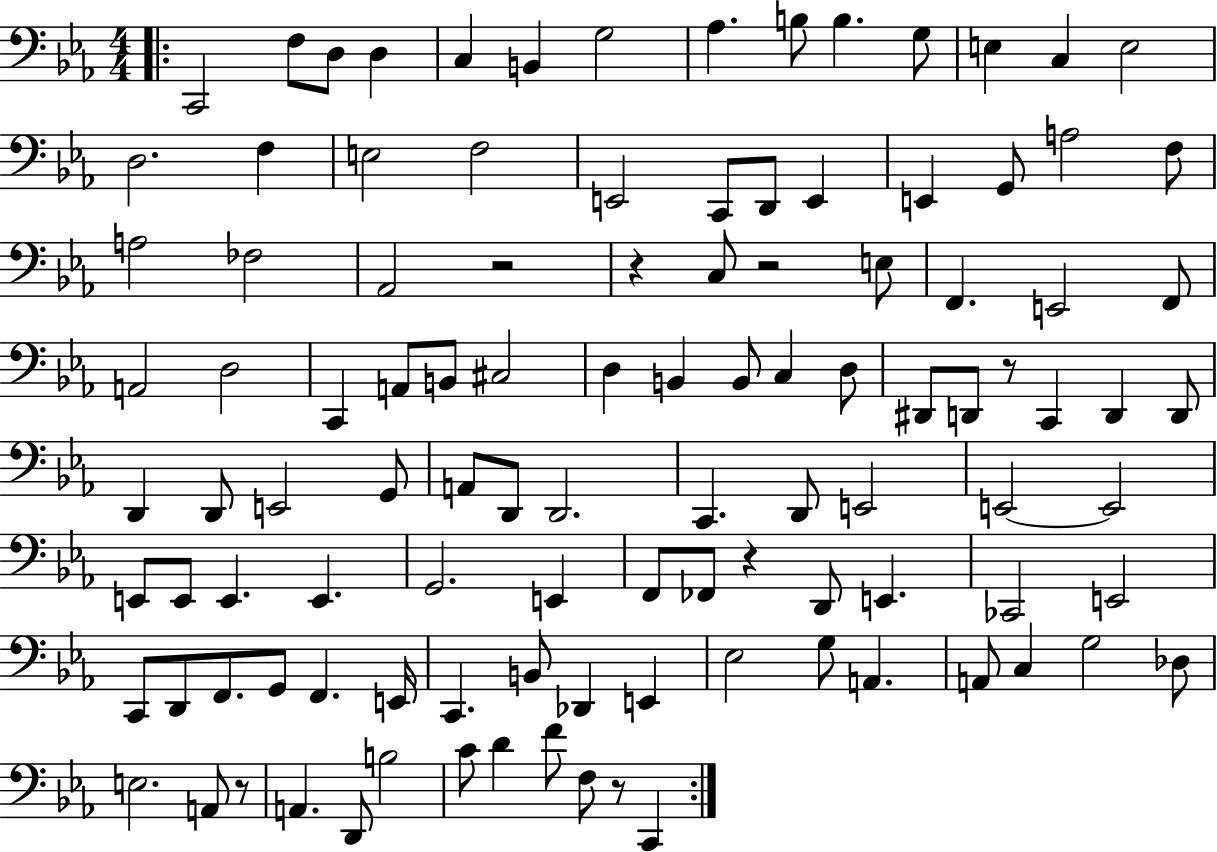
{
  \clef bass
  \numericTimeSignature
  \time 4/4
  \key ees \major
  \repeat volta 2 { \bar ".|:" c,2 f8 d8 d4 | c4 b,4 g2 | aes4. b8 b4. g8 | e4 c4 e2 | \break d2. f4 | e2 f2 | e,2 c,8 d,8 e,4 | e,4 g,8 a2 f8 | \break a2 fes2 | aes,2 r2 | r4 c8 r2 e8 | f,4. e,2 f,8 | \break a,2 d2 | c,4 a,8 b,8 cis2 | d4 b,4 b,8 c4 d8 | dis,8 d,8 r8 c,4 d,4 d,8 | \break d,4 d,8 e,2 g,8 | a,8 d,8 d,2. | c,4. d,8 e,2 | e,2~ e,2 | \break e,8 e,8 e,4. e,4. | g,2. e,4 | f,8 fes,8 r4 d,8 e,4. | ces,2 e,2 | \break c,8 d,8 f,8. g,8 f,4. e,16 | c,4. b,8 des,4 e,4 | ees2 g8 a,4. | a,8 c4 g2 des8 | \break e2. a,8 r8 | a,4. d,8 b2 | c'8 d'4 f'8 f8 r8 c,4 | }
}